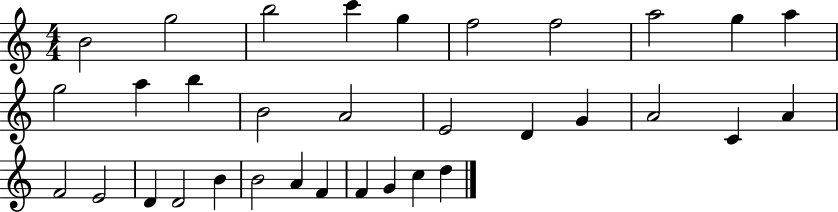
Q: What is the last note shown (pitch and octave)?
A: D5